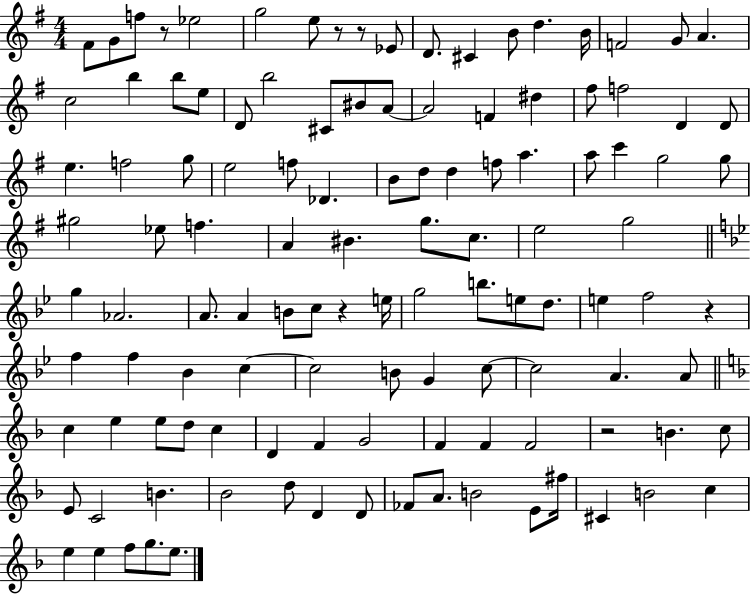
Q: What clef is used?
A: treble